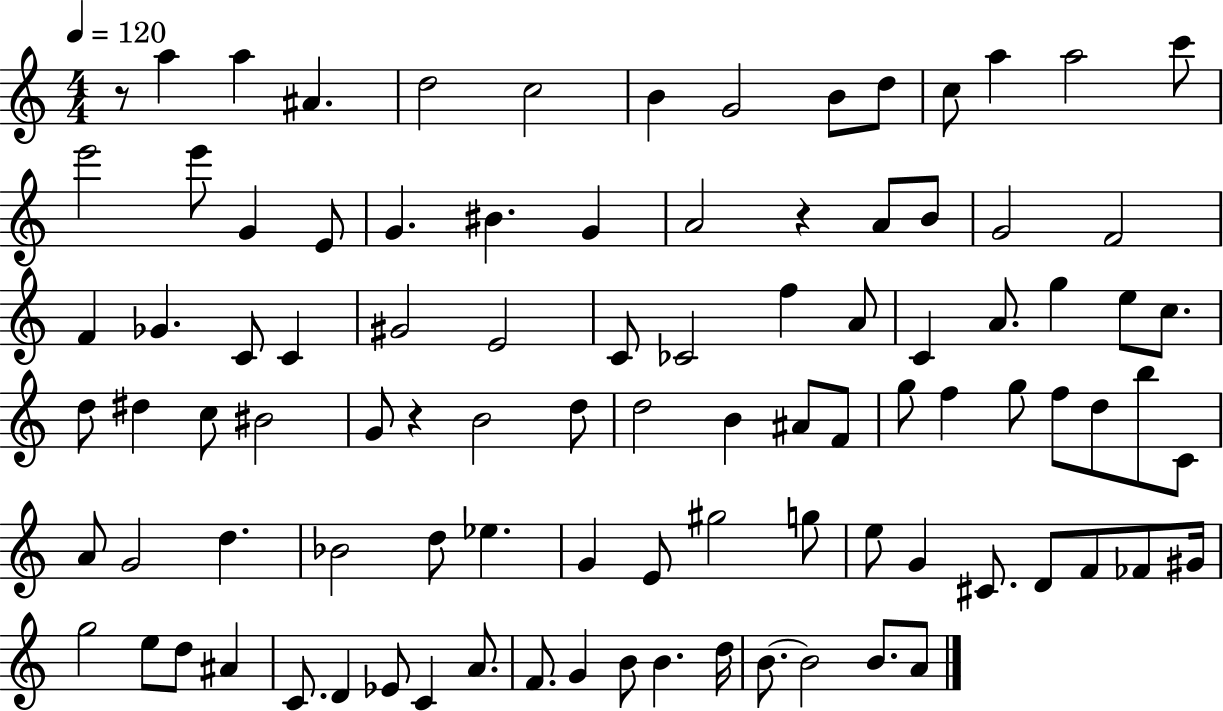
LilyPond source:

{
  \clef treble
  \numericTimeSignature
  \time 4/4
  \key c \major
  \tempo 4 = 120
  r8 a''4 a''4 ais'4. | d''2 c''2 | b'4 g'2 b'8 d''8 | c''8 a''4 a''2 c'''8 | \break e'''2 e'''8 g'4 e'8 | g'4. bis'4. g'4 | a'2 r4 a'8 b'8 | g'2 f'2 | \break f'4 ges'4. c'8 c'4 | gis'2 e'2 | c'8 ces'2 f''4 a'8 | c'4 a'8. g''4 e''8 c''8. | \break d''8 dis''4 c''8 bis'2 | g'8 r4 b'2 d''8 | d''2 b'4 ais'8 f'8 | g''8 f''4 g''8 f''8 d''8 b''8 c'8 | \break a'8 g'2 d''4. | bes'2 d''8 ees''4. | g'4 e'8 gis''2 g''8 | e''8 g'4 cis'8. d'8 f'8 fes'8 gis'16 | \break g''2 e''8 d''8 ais'4 | c'8. d'4 ees'8 c'4 a'8. | f'8. g'4 b'8 b'4. d''16 | b'8.~ b'2 b'8. a'8 | \break \bar "|."
}